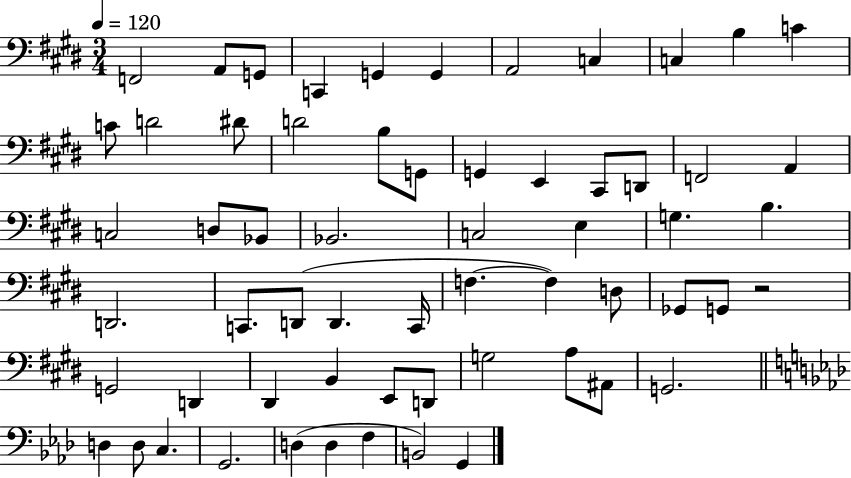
{
  \clef bass
  \numericTimeSignature
  \time 3/4
  \key e \major
  \tempo 4 = 120
  f,2 a,8 g,8 | c,4 g,4 g,4 | a,2 c4 | c4 b4 c'4 | \break c'8 d'2 dis'8 | d'2 b8 g,8 | g,4 e,4 cis,8 d,8 | f,2 a,4 | \break c2 d8 bes,8 | bes,2. | c2 e4 | g4. b4. | \break d,2. | c,8. d,8( d,4. c,16 | f4.~ f4) d8 | ges,8 g,8 r2 | \break g,2 d,4 | dis,4 b,4 e,8 d,8 | g2 a8 ais,8 | g,2. | \break \bar "||" \break \key f \minor d4 d8 c4. | g,2. | d4( d4 f4 | b,2) g,4 | \break \bar "|."
}